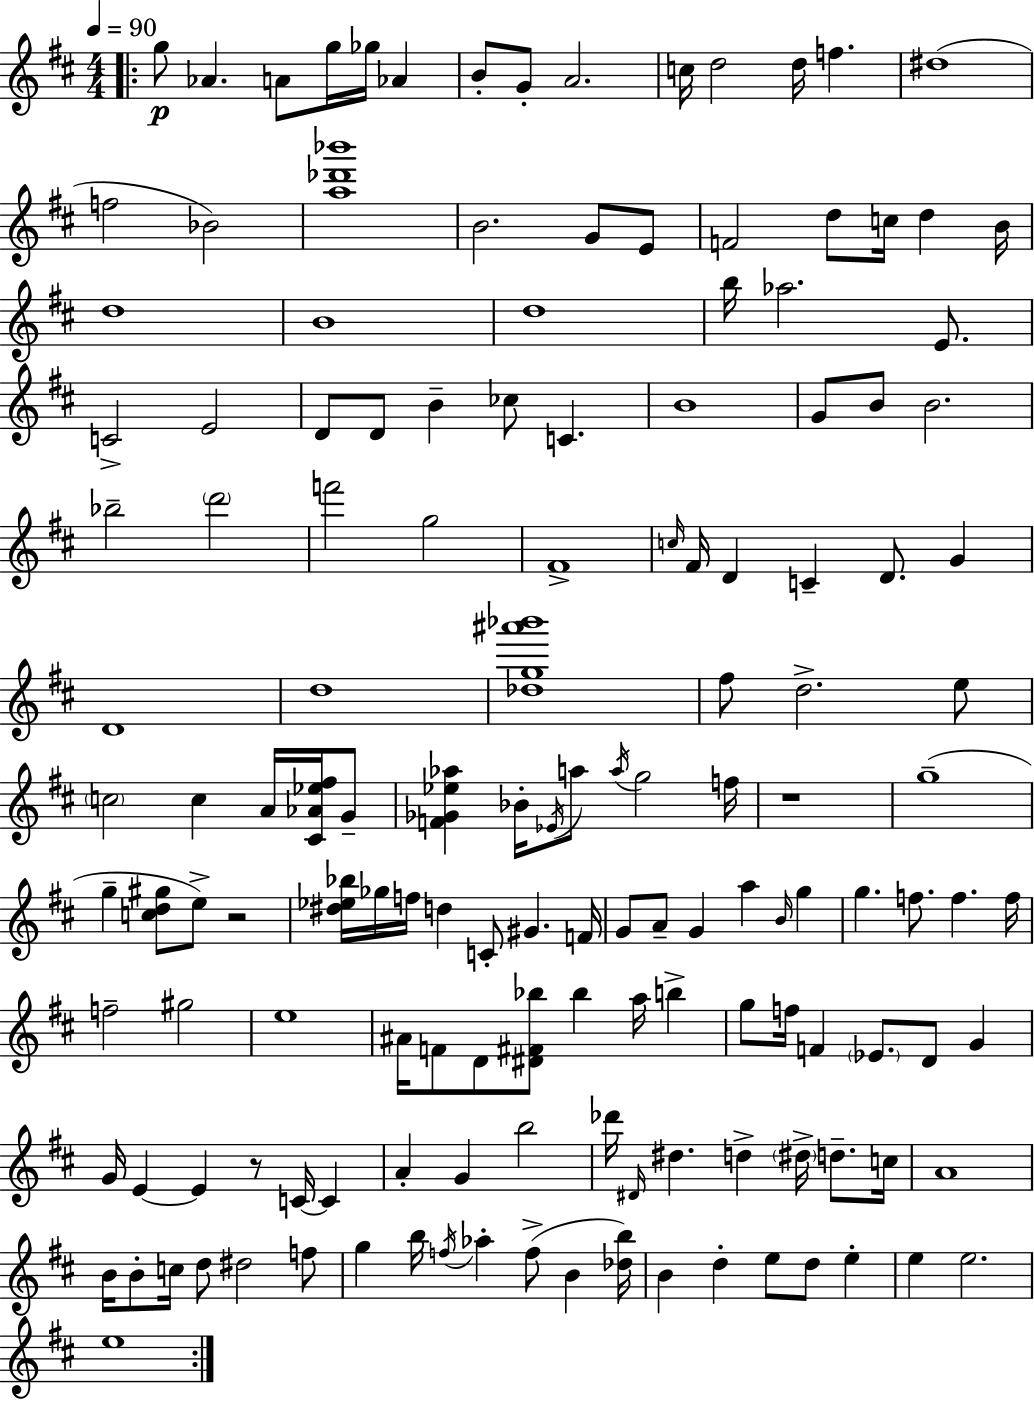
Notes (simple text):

G5/e Ab4/q. A4/e G5/s Gb5/s Ab4/q B4/e G4/e A4/h. C5/s D5/h D5/s F5/q. D#5/w F5/h Bb4/h [A5,Db6,Bb6]/w B4/h. G4/e E4/e F4/h D5/e C5/s D5/q B4/s D5/w B4/w D5/w B5/s Ab5/h. E4/e. C4/h E4/h D4/e D4/e B4/q Cb5/e C4/q. B4/w G4/e B4/e B4/h. Bb5/h D6/h F6/h G5/h F#4/w {C5/s} F#4/s D4/q C4/q D4/e. G4/q D4/w D5/w [Db5,G5,A#6,Bb6]/w F#5/e D5/h. E5/e C5/h C5/q A4/s [C#4,Ab4,Eb5,F#5]/s G4/e [F4,Gb4,Eb5,Ab5]/q Bb4/s {Eb4/s} A5/e {A5/s} G5/h F5/s R/w G5/w G5/q [C5,D5,G#5]/e E5/e R/h [D#5,Eb5,Bb5]/s Gb5/s F5/s D5/q C4/e G#4/q. F4/s G4/e A4/e G4/q A5/q {B4/s} G5/q G5/q. F5/e. F5/q. F5/s F5/h G#5/h E5/w A#4/s F4/e D4/e [D#4,F#4,Bb5]/e Bb5/q A5/s B5/q G5/e F5/s F4/q Eb4/e. D4/e G4/q G4/s E4/q E4/q R/e C4/s C4/q A4/q G4/q B5/h Db6/s {D#4/s} D#5/q. D5/q D#5/s D5/e. C5/s A4/w B4/s B4/e C5/s D5/e D#5/h F5/e G5/q B5/s {F5/s} Ab5/q F5/e B4/q [Db5,B5]/s B4/q D5/q E5/e D5/e E5/q E5/q E5/h. E5/w